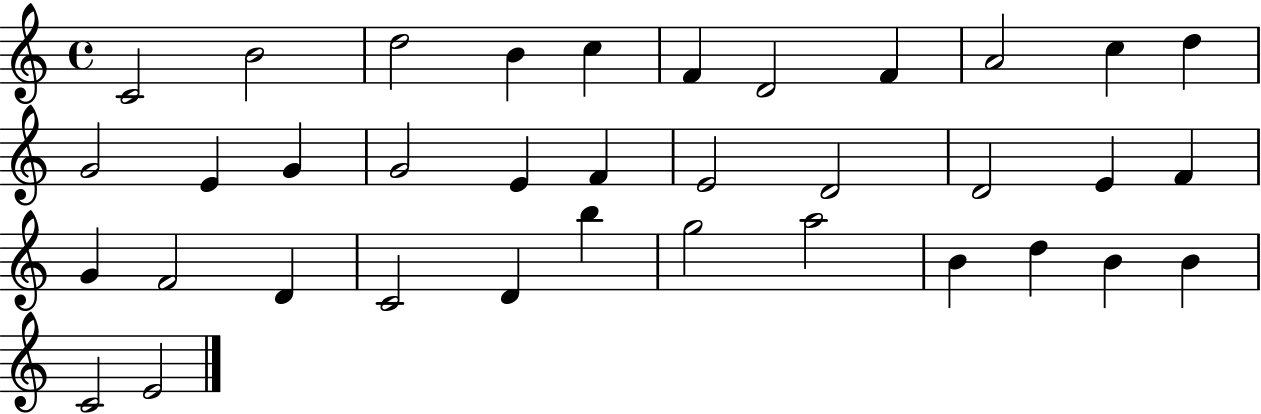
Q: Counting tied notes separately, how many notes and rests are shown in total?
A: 36